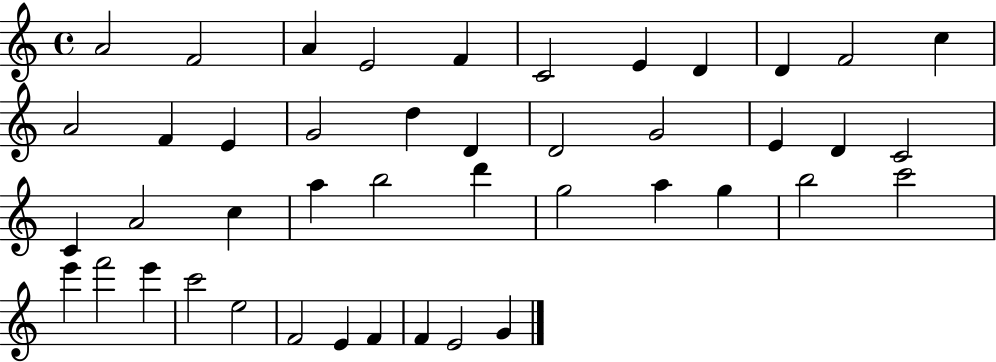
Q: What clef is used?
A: treble